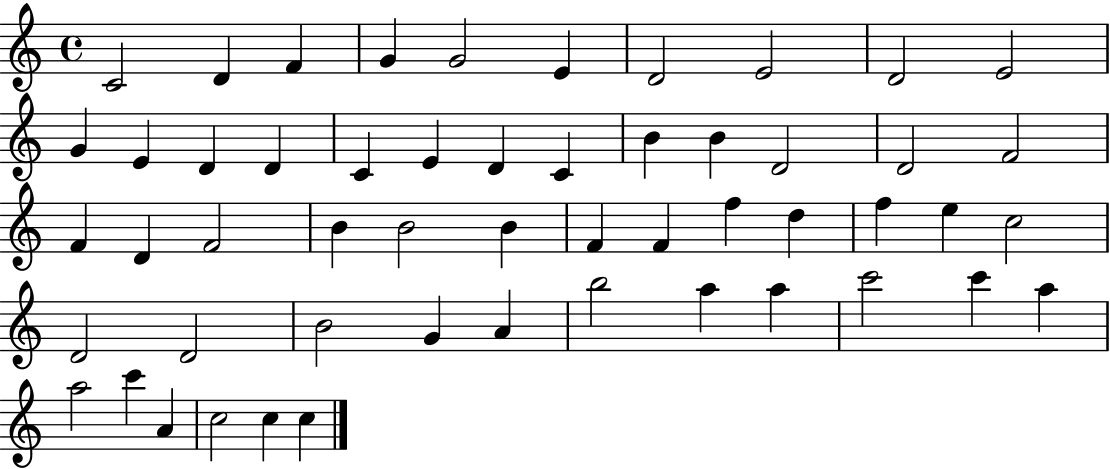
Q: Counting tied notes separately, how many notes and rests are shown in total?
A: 53